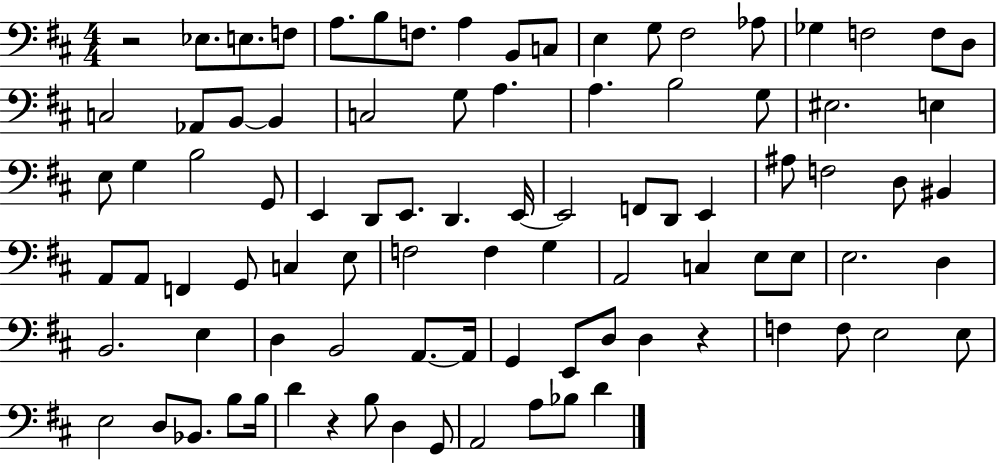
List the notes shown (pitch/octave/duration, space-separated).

R/h Eb3/e. E3/e. F3/e A3/e. B3/e F3/e. A3/q B2/e C3/e E3/q G3/e F#3/h Ab3/e Gb3/q F3/h F3/e D3/e C3/h Ab2/e B2/e B2/q C3/h G3/e A3/q. A3/q. B3/h G3/e E#3/h. E3/q E3/e G3/q B3/h G2/e E2/q D2/e E2/e. D2/q. E2/s E2/h F2/e D2/e E2/q A#3/e F3/h D3/e B#2/q A2/e A2/e F2/q G2/e C3/q E3/e F3/h F3/q G3/q A2/h C3/q E3/e E3/e E3/h. D3/q B2/h. E3/q D3/q B2/h A2/e. A2/s G2/q E2/e D3/e D3/q R/q F3/q F3/e E3/h E3/e E3/h D3/e Bb2/e. B3/e B3/s D4/q R/q B3/e D3/q G2/e A2/h A3/e Bb3/e D4/q